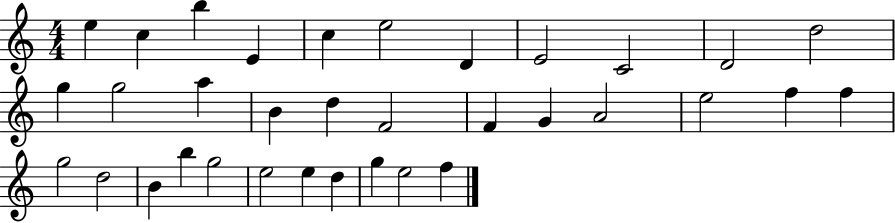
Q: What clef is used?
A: treble